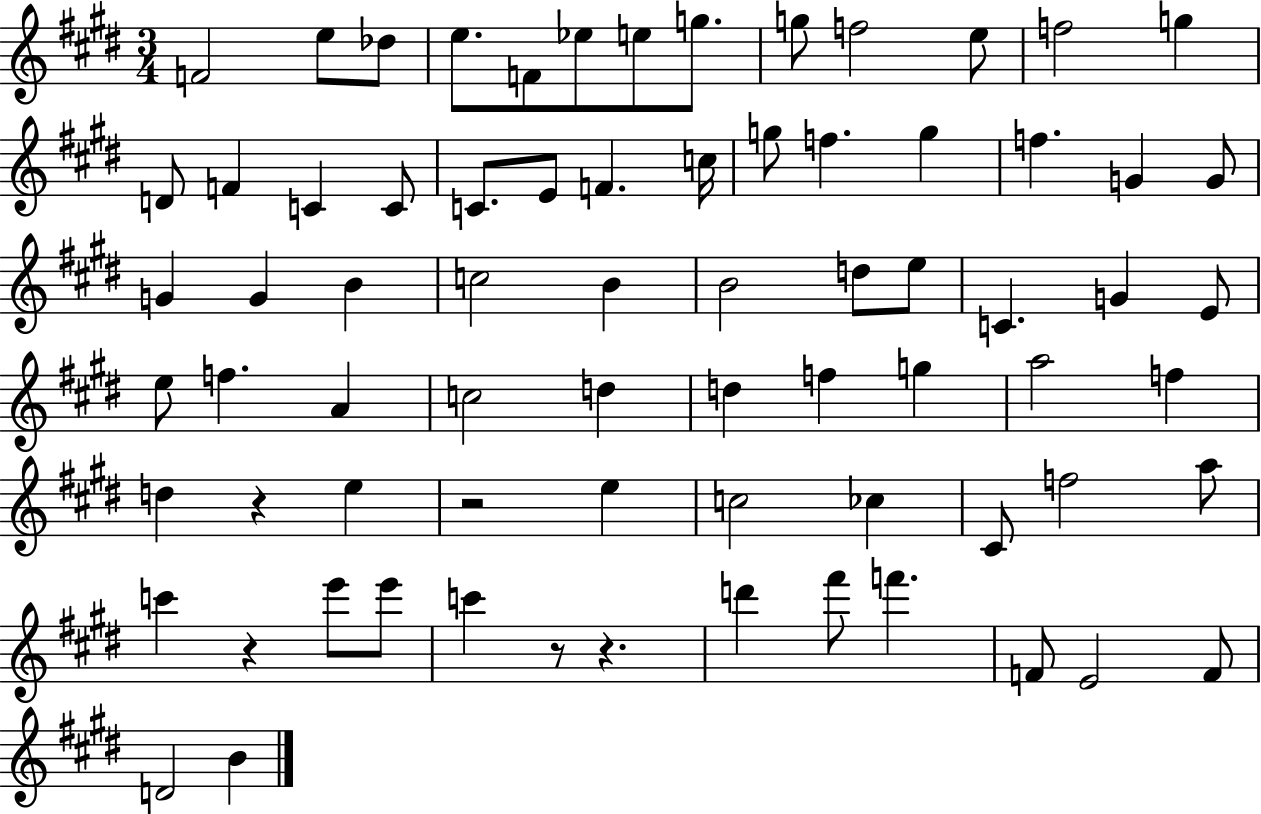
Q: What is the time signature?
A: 3/4